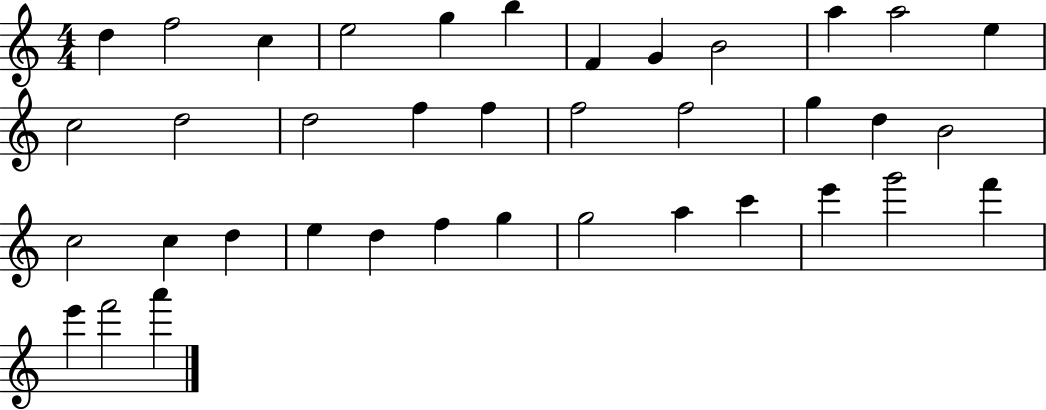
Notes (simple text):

D5/q F5/h C5/q E5/h G5/q B5/q F4/q G4/q B4/h A5/q A5/h E5/q C5/h D5/h D5/h F5/q F5/q F5/h F5/h G5/q D5/q B4/h C5/h C5/q D5/q E5/q D5/q F5/q G5/q G5/h A5/q C6/q E6/q G6/h F6/q E6/q F6/h A6/q